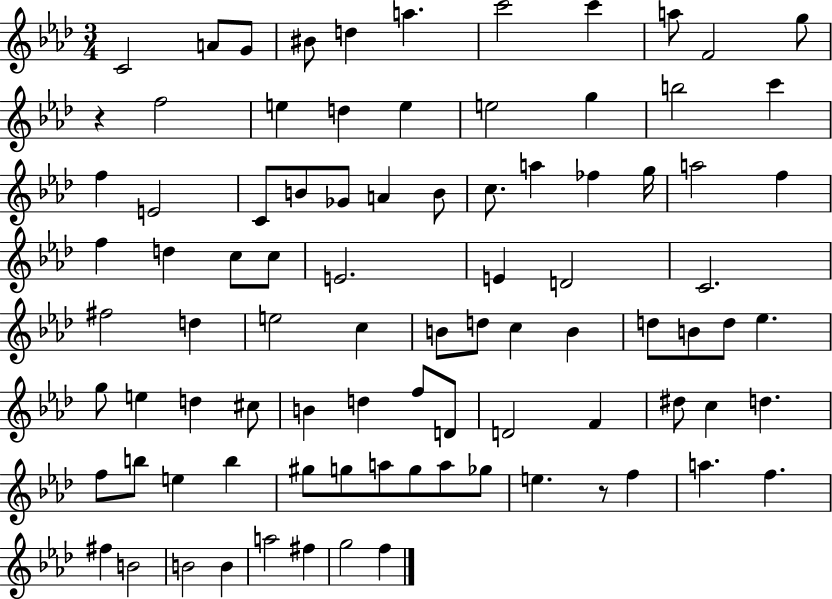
X:1
T:
M:3/4
L:1/8
K:Ab
C4 =A G | ^B =d2 =a3 | c'4 c'2 | =a F4 g |
z2 f4 | =e2 =d2 =e2 | =e4 g2 | =b4 c'2 |
f2 =E4 | C =B _G =A2 =B | c3/2 =a2 _f2 g/2 | =a4 f2 |
f2 =d2 c c | =E6 | =E2 =D4 | C6 |
^f4 =d2 | =e4 c2 | =B =d c2 =B2 | =d =B =d e3 |
g =e2 =d2 ^c | =B2 =d2 f =D | =D4 F2 | ^d c2 =d3 |
f =b =e2 =b2 | ^g =g =a =g =a _g | =e3 z f2 | =a3 f3 |
^f2 =B4 | =B4 =B2 | =a4 ^f2 | g4 f2 |]